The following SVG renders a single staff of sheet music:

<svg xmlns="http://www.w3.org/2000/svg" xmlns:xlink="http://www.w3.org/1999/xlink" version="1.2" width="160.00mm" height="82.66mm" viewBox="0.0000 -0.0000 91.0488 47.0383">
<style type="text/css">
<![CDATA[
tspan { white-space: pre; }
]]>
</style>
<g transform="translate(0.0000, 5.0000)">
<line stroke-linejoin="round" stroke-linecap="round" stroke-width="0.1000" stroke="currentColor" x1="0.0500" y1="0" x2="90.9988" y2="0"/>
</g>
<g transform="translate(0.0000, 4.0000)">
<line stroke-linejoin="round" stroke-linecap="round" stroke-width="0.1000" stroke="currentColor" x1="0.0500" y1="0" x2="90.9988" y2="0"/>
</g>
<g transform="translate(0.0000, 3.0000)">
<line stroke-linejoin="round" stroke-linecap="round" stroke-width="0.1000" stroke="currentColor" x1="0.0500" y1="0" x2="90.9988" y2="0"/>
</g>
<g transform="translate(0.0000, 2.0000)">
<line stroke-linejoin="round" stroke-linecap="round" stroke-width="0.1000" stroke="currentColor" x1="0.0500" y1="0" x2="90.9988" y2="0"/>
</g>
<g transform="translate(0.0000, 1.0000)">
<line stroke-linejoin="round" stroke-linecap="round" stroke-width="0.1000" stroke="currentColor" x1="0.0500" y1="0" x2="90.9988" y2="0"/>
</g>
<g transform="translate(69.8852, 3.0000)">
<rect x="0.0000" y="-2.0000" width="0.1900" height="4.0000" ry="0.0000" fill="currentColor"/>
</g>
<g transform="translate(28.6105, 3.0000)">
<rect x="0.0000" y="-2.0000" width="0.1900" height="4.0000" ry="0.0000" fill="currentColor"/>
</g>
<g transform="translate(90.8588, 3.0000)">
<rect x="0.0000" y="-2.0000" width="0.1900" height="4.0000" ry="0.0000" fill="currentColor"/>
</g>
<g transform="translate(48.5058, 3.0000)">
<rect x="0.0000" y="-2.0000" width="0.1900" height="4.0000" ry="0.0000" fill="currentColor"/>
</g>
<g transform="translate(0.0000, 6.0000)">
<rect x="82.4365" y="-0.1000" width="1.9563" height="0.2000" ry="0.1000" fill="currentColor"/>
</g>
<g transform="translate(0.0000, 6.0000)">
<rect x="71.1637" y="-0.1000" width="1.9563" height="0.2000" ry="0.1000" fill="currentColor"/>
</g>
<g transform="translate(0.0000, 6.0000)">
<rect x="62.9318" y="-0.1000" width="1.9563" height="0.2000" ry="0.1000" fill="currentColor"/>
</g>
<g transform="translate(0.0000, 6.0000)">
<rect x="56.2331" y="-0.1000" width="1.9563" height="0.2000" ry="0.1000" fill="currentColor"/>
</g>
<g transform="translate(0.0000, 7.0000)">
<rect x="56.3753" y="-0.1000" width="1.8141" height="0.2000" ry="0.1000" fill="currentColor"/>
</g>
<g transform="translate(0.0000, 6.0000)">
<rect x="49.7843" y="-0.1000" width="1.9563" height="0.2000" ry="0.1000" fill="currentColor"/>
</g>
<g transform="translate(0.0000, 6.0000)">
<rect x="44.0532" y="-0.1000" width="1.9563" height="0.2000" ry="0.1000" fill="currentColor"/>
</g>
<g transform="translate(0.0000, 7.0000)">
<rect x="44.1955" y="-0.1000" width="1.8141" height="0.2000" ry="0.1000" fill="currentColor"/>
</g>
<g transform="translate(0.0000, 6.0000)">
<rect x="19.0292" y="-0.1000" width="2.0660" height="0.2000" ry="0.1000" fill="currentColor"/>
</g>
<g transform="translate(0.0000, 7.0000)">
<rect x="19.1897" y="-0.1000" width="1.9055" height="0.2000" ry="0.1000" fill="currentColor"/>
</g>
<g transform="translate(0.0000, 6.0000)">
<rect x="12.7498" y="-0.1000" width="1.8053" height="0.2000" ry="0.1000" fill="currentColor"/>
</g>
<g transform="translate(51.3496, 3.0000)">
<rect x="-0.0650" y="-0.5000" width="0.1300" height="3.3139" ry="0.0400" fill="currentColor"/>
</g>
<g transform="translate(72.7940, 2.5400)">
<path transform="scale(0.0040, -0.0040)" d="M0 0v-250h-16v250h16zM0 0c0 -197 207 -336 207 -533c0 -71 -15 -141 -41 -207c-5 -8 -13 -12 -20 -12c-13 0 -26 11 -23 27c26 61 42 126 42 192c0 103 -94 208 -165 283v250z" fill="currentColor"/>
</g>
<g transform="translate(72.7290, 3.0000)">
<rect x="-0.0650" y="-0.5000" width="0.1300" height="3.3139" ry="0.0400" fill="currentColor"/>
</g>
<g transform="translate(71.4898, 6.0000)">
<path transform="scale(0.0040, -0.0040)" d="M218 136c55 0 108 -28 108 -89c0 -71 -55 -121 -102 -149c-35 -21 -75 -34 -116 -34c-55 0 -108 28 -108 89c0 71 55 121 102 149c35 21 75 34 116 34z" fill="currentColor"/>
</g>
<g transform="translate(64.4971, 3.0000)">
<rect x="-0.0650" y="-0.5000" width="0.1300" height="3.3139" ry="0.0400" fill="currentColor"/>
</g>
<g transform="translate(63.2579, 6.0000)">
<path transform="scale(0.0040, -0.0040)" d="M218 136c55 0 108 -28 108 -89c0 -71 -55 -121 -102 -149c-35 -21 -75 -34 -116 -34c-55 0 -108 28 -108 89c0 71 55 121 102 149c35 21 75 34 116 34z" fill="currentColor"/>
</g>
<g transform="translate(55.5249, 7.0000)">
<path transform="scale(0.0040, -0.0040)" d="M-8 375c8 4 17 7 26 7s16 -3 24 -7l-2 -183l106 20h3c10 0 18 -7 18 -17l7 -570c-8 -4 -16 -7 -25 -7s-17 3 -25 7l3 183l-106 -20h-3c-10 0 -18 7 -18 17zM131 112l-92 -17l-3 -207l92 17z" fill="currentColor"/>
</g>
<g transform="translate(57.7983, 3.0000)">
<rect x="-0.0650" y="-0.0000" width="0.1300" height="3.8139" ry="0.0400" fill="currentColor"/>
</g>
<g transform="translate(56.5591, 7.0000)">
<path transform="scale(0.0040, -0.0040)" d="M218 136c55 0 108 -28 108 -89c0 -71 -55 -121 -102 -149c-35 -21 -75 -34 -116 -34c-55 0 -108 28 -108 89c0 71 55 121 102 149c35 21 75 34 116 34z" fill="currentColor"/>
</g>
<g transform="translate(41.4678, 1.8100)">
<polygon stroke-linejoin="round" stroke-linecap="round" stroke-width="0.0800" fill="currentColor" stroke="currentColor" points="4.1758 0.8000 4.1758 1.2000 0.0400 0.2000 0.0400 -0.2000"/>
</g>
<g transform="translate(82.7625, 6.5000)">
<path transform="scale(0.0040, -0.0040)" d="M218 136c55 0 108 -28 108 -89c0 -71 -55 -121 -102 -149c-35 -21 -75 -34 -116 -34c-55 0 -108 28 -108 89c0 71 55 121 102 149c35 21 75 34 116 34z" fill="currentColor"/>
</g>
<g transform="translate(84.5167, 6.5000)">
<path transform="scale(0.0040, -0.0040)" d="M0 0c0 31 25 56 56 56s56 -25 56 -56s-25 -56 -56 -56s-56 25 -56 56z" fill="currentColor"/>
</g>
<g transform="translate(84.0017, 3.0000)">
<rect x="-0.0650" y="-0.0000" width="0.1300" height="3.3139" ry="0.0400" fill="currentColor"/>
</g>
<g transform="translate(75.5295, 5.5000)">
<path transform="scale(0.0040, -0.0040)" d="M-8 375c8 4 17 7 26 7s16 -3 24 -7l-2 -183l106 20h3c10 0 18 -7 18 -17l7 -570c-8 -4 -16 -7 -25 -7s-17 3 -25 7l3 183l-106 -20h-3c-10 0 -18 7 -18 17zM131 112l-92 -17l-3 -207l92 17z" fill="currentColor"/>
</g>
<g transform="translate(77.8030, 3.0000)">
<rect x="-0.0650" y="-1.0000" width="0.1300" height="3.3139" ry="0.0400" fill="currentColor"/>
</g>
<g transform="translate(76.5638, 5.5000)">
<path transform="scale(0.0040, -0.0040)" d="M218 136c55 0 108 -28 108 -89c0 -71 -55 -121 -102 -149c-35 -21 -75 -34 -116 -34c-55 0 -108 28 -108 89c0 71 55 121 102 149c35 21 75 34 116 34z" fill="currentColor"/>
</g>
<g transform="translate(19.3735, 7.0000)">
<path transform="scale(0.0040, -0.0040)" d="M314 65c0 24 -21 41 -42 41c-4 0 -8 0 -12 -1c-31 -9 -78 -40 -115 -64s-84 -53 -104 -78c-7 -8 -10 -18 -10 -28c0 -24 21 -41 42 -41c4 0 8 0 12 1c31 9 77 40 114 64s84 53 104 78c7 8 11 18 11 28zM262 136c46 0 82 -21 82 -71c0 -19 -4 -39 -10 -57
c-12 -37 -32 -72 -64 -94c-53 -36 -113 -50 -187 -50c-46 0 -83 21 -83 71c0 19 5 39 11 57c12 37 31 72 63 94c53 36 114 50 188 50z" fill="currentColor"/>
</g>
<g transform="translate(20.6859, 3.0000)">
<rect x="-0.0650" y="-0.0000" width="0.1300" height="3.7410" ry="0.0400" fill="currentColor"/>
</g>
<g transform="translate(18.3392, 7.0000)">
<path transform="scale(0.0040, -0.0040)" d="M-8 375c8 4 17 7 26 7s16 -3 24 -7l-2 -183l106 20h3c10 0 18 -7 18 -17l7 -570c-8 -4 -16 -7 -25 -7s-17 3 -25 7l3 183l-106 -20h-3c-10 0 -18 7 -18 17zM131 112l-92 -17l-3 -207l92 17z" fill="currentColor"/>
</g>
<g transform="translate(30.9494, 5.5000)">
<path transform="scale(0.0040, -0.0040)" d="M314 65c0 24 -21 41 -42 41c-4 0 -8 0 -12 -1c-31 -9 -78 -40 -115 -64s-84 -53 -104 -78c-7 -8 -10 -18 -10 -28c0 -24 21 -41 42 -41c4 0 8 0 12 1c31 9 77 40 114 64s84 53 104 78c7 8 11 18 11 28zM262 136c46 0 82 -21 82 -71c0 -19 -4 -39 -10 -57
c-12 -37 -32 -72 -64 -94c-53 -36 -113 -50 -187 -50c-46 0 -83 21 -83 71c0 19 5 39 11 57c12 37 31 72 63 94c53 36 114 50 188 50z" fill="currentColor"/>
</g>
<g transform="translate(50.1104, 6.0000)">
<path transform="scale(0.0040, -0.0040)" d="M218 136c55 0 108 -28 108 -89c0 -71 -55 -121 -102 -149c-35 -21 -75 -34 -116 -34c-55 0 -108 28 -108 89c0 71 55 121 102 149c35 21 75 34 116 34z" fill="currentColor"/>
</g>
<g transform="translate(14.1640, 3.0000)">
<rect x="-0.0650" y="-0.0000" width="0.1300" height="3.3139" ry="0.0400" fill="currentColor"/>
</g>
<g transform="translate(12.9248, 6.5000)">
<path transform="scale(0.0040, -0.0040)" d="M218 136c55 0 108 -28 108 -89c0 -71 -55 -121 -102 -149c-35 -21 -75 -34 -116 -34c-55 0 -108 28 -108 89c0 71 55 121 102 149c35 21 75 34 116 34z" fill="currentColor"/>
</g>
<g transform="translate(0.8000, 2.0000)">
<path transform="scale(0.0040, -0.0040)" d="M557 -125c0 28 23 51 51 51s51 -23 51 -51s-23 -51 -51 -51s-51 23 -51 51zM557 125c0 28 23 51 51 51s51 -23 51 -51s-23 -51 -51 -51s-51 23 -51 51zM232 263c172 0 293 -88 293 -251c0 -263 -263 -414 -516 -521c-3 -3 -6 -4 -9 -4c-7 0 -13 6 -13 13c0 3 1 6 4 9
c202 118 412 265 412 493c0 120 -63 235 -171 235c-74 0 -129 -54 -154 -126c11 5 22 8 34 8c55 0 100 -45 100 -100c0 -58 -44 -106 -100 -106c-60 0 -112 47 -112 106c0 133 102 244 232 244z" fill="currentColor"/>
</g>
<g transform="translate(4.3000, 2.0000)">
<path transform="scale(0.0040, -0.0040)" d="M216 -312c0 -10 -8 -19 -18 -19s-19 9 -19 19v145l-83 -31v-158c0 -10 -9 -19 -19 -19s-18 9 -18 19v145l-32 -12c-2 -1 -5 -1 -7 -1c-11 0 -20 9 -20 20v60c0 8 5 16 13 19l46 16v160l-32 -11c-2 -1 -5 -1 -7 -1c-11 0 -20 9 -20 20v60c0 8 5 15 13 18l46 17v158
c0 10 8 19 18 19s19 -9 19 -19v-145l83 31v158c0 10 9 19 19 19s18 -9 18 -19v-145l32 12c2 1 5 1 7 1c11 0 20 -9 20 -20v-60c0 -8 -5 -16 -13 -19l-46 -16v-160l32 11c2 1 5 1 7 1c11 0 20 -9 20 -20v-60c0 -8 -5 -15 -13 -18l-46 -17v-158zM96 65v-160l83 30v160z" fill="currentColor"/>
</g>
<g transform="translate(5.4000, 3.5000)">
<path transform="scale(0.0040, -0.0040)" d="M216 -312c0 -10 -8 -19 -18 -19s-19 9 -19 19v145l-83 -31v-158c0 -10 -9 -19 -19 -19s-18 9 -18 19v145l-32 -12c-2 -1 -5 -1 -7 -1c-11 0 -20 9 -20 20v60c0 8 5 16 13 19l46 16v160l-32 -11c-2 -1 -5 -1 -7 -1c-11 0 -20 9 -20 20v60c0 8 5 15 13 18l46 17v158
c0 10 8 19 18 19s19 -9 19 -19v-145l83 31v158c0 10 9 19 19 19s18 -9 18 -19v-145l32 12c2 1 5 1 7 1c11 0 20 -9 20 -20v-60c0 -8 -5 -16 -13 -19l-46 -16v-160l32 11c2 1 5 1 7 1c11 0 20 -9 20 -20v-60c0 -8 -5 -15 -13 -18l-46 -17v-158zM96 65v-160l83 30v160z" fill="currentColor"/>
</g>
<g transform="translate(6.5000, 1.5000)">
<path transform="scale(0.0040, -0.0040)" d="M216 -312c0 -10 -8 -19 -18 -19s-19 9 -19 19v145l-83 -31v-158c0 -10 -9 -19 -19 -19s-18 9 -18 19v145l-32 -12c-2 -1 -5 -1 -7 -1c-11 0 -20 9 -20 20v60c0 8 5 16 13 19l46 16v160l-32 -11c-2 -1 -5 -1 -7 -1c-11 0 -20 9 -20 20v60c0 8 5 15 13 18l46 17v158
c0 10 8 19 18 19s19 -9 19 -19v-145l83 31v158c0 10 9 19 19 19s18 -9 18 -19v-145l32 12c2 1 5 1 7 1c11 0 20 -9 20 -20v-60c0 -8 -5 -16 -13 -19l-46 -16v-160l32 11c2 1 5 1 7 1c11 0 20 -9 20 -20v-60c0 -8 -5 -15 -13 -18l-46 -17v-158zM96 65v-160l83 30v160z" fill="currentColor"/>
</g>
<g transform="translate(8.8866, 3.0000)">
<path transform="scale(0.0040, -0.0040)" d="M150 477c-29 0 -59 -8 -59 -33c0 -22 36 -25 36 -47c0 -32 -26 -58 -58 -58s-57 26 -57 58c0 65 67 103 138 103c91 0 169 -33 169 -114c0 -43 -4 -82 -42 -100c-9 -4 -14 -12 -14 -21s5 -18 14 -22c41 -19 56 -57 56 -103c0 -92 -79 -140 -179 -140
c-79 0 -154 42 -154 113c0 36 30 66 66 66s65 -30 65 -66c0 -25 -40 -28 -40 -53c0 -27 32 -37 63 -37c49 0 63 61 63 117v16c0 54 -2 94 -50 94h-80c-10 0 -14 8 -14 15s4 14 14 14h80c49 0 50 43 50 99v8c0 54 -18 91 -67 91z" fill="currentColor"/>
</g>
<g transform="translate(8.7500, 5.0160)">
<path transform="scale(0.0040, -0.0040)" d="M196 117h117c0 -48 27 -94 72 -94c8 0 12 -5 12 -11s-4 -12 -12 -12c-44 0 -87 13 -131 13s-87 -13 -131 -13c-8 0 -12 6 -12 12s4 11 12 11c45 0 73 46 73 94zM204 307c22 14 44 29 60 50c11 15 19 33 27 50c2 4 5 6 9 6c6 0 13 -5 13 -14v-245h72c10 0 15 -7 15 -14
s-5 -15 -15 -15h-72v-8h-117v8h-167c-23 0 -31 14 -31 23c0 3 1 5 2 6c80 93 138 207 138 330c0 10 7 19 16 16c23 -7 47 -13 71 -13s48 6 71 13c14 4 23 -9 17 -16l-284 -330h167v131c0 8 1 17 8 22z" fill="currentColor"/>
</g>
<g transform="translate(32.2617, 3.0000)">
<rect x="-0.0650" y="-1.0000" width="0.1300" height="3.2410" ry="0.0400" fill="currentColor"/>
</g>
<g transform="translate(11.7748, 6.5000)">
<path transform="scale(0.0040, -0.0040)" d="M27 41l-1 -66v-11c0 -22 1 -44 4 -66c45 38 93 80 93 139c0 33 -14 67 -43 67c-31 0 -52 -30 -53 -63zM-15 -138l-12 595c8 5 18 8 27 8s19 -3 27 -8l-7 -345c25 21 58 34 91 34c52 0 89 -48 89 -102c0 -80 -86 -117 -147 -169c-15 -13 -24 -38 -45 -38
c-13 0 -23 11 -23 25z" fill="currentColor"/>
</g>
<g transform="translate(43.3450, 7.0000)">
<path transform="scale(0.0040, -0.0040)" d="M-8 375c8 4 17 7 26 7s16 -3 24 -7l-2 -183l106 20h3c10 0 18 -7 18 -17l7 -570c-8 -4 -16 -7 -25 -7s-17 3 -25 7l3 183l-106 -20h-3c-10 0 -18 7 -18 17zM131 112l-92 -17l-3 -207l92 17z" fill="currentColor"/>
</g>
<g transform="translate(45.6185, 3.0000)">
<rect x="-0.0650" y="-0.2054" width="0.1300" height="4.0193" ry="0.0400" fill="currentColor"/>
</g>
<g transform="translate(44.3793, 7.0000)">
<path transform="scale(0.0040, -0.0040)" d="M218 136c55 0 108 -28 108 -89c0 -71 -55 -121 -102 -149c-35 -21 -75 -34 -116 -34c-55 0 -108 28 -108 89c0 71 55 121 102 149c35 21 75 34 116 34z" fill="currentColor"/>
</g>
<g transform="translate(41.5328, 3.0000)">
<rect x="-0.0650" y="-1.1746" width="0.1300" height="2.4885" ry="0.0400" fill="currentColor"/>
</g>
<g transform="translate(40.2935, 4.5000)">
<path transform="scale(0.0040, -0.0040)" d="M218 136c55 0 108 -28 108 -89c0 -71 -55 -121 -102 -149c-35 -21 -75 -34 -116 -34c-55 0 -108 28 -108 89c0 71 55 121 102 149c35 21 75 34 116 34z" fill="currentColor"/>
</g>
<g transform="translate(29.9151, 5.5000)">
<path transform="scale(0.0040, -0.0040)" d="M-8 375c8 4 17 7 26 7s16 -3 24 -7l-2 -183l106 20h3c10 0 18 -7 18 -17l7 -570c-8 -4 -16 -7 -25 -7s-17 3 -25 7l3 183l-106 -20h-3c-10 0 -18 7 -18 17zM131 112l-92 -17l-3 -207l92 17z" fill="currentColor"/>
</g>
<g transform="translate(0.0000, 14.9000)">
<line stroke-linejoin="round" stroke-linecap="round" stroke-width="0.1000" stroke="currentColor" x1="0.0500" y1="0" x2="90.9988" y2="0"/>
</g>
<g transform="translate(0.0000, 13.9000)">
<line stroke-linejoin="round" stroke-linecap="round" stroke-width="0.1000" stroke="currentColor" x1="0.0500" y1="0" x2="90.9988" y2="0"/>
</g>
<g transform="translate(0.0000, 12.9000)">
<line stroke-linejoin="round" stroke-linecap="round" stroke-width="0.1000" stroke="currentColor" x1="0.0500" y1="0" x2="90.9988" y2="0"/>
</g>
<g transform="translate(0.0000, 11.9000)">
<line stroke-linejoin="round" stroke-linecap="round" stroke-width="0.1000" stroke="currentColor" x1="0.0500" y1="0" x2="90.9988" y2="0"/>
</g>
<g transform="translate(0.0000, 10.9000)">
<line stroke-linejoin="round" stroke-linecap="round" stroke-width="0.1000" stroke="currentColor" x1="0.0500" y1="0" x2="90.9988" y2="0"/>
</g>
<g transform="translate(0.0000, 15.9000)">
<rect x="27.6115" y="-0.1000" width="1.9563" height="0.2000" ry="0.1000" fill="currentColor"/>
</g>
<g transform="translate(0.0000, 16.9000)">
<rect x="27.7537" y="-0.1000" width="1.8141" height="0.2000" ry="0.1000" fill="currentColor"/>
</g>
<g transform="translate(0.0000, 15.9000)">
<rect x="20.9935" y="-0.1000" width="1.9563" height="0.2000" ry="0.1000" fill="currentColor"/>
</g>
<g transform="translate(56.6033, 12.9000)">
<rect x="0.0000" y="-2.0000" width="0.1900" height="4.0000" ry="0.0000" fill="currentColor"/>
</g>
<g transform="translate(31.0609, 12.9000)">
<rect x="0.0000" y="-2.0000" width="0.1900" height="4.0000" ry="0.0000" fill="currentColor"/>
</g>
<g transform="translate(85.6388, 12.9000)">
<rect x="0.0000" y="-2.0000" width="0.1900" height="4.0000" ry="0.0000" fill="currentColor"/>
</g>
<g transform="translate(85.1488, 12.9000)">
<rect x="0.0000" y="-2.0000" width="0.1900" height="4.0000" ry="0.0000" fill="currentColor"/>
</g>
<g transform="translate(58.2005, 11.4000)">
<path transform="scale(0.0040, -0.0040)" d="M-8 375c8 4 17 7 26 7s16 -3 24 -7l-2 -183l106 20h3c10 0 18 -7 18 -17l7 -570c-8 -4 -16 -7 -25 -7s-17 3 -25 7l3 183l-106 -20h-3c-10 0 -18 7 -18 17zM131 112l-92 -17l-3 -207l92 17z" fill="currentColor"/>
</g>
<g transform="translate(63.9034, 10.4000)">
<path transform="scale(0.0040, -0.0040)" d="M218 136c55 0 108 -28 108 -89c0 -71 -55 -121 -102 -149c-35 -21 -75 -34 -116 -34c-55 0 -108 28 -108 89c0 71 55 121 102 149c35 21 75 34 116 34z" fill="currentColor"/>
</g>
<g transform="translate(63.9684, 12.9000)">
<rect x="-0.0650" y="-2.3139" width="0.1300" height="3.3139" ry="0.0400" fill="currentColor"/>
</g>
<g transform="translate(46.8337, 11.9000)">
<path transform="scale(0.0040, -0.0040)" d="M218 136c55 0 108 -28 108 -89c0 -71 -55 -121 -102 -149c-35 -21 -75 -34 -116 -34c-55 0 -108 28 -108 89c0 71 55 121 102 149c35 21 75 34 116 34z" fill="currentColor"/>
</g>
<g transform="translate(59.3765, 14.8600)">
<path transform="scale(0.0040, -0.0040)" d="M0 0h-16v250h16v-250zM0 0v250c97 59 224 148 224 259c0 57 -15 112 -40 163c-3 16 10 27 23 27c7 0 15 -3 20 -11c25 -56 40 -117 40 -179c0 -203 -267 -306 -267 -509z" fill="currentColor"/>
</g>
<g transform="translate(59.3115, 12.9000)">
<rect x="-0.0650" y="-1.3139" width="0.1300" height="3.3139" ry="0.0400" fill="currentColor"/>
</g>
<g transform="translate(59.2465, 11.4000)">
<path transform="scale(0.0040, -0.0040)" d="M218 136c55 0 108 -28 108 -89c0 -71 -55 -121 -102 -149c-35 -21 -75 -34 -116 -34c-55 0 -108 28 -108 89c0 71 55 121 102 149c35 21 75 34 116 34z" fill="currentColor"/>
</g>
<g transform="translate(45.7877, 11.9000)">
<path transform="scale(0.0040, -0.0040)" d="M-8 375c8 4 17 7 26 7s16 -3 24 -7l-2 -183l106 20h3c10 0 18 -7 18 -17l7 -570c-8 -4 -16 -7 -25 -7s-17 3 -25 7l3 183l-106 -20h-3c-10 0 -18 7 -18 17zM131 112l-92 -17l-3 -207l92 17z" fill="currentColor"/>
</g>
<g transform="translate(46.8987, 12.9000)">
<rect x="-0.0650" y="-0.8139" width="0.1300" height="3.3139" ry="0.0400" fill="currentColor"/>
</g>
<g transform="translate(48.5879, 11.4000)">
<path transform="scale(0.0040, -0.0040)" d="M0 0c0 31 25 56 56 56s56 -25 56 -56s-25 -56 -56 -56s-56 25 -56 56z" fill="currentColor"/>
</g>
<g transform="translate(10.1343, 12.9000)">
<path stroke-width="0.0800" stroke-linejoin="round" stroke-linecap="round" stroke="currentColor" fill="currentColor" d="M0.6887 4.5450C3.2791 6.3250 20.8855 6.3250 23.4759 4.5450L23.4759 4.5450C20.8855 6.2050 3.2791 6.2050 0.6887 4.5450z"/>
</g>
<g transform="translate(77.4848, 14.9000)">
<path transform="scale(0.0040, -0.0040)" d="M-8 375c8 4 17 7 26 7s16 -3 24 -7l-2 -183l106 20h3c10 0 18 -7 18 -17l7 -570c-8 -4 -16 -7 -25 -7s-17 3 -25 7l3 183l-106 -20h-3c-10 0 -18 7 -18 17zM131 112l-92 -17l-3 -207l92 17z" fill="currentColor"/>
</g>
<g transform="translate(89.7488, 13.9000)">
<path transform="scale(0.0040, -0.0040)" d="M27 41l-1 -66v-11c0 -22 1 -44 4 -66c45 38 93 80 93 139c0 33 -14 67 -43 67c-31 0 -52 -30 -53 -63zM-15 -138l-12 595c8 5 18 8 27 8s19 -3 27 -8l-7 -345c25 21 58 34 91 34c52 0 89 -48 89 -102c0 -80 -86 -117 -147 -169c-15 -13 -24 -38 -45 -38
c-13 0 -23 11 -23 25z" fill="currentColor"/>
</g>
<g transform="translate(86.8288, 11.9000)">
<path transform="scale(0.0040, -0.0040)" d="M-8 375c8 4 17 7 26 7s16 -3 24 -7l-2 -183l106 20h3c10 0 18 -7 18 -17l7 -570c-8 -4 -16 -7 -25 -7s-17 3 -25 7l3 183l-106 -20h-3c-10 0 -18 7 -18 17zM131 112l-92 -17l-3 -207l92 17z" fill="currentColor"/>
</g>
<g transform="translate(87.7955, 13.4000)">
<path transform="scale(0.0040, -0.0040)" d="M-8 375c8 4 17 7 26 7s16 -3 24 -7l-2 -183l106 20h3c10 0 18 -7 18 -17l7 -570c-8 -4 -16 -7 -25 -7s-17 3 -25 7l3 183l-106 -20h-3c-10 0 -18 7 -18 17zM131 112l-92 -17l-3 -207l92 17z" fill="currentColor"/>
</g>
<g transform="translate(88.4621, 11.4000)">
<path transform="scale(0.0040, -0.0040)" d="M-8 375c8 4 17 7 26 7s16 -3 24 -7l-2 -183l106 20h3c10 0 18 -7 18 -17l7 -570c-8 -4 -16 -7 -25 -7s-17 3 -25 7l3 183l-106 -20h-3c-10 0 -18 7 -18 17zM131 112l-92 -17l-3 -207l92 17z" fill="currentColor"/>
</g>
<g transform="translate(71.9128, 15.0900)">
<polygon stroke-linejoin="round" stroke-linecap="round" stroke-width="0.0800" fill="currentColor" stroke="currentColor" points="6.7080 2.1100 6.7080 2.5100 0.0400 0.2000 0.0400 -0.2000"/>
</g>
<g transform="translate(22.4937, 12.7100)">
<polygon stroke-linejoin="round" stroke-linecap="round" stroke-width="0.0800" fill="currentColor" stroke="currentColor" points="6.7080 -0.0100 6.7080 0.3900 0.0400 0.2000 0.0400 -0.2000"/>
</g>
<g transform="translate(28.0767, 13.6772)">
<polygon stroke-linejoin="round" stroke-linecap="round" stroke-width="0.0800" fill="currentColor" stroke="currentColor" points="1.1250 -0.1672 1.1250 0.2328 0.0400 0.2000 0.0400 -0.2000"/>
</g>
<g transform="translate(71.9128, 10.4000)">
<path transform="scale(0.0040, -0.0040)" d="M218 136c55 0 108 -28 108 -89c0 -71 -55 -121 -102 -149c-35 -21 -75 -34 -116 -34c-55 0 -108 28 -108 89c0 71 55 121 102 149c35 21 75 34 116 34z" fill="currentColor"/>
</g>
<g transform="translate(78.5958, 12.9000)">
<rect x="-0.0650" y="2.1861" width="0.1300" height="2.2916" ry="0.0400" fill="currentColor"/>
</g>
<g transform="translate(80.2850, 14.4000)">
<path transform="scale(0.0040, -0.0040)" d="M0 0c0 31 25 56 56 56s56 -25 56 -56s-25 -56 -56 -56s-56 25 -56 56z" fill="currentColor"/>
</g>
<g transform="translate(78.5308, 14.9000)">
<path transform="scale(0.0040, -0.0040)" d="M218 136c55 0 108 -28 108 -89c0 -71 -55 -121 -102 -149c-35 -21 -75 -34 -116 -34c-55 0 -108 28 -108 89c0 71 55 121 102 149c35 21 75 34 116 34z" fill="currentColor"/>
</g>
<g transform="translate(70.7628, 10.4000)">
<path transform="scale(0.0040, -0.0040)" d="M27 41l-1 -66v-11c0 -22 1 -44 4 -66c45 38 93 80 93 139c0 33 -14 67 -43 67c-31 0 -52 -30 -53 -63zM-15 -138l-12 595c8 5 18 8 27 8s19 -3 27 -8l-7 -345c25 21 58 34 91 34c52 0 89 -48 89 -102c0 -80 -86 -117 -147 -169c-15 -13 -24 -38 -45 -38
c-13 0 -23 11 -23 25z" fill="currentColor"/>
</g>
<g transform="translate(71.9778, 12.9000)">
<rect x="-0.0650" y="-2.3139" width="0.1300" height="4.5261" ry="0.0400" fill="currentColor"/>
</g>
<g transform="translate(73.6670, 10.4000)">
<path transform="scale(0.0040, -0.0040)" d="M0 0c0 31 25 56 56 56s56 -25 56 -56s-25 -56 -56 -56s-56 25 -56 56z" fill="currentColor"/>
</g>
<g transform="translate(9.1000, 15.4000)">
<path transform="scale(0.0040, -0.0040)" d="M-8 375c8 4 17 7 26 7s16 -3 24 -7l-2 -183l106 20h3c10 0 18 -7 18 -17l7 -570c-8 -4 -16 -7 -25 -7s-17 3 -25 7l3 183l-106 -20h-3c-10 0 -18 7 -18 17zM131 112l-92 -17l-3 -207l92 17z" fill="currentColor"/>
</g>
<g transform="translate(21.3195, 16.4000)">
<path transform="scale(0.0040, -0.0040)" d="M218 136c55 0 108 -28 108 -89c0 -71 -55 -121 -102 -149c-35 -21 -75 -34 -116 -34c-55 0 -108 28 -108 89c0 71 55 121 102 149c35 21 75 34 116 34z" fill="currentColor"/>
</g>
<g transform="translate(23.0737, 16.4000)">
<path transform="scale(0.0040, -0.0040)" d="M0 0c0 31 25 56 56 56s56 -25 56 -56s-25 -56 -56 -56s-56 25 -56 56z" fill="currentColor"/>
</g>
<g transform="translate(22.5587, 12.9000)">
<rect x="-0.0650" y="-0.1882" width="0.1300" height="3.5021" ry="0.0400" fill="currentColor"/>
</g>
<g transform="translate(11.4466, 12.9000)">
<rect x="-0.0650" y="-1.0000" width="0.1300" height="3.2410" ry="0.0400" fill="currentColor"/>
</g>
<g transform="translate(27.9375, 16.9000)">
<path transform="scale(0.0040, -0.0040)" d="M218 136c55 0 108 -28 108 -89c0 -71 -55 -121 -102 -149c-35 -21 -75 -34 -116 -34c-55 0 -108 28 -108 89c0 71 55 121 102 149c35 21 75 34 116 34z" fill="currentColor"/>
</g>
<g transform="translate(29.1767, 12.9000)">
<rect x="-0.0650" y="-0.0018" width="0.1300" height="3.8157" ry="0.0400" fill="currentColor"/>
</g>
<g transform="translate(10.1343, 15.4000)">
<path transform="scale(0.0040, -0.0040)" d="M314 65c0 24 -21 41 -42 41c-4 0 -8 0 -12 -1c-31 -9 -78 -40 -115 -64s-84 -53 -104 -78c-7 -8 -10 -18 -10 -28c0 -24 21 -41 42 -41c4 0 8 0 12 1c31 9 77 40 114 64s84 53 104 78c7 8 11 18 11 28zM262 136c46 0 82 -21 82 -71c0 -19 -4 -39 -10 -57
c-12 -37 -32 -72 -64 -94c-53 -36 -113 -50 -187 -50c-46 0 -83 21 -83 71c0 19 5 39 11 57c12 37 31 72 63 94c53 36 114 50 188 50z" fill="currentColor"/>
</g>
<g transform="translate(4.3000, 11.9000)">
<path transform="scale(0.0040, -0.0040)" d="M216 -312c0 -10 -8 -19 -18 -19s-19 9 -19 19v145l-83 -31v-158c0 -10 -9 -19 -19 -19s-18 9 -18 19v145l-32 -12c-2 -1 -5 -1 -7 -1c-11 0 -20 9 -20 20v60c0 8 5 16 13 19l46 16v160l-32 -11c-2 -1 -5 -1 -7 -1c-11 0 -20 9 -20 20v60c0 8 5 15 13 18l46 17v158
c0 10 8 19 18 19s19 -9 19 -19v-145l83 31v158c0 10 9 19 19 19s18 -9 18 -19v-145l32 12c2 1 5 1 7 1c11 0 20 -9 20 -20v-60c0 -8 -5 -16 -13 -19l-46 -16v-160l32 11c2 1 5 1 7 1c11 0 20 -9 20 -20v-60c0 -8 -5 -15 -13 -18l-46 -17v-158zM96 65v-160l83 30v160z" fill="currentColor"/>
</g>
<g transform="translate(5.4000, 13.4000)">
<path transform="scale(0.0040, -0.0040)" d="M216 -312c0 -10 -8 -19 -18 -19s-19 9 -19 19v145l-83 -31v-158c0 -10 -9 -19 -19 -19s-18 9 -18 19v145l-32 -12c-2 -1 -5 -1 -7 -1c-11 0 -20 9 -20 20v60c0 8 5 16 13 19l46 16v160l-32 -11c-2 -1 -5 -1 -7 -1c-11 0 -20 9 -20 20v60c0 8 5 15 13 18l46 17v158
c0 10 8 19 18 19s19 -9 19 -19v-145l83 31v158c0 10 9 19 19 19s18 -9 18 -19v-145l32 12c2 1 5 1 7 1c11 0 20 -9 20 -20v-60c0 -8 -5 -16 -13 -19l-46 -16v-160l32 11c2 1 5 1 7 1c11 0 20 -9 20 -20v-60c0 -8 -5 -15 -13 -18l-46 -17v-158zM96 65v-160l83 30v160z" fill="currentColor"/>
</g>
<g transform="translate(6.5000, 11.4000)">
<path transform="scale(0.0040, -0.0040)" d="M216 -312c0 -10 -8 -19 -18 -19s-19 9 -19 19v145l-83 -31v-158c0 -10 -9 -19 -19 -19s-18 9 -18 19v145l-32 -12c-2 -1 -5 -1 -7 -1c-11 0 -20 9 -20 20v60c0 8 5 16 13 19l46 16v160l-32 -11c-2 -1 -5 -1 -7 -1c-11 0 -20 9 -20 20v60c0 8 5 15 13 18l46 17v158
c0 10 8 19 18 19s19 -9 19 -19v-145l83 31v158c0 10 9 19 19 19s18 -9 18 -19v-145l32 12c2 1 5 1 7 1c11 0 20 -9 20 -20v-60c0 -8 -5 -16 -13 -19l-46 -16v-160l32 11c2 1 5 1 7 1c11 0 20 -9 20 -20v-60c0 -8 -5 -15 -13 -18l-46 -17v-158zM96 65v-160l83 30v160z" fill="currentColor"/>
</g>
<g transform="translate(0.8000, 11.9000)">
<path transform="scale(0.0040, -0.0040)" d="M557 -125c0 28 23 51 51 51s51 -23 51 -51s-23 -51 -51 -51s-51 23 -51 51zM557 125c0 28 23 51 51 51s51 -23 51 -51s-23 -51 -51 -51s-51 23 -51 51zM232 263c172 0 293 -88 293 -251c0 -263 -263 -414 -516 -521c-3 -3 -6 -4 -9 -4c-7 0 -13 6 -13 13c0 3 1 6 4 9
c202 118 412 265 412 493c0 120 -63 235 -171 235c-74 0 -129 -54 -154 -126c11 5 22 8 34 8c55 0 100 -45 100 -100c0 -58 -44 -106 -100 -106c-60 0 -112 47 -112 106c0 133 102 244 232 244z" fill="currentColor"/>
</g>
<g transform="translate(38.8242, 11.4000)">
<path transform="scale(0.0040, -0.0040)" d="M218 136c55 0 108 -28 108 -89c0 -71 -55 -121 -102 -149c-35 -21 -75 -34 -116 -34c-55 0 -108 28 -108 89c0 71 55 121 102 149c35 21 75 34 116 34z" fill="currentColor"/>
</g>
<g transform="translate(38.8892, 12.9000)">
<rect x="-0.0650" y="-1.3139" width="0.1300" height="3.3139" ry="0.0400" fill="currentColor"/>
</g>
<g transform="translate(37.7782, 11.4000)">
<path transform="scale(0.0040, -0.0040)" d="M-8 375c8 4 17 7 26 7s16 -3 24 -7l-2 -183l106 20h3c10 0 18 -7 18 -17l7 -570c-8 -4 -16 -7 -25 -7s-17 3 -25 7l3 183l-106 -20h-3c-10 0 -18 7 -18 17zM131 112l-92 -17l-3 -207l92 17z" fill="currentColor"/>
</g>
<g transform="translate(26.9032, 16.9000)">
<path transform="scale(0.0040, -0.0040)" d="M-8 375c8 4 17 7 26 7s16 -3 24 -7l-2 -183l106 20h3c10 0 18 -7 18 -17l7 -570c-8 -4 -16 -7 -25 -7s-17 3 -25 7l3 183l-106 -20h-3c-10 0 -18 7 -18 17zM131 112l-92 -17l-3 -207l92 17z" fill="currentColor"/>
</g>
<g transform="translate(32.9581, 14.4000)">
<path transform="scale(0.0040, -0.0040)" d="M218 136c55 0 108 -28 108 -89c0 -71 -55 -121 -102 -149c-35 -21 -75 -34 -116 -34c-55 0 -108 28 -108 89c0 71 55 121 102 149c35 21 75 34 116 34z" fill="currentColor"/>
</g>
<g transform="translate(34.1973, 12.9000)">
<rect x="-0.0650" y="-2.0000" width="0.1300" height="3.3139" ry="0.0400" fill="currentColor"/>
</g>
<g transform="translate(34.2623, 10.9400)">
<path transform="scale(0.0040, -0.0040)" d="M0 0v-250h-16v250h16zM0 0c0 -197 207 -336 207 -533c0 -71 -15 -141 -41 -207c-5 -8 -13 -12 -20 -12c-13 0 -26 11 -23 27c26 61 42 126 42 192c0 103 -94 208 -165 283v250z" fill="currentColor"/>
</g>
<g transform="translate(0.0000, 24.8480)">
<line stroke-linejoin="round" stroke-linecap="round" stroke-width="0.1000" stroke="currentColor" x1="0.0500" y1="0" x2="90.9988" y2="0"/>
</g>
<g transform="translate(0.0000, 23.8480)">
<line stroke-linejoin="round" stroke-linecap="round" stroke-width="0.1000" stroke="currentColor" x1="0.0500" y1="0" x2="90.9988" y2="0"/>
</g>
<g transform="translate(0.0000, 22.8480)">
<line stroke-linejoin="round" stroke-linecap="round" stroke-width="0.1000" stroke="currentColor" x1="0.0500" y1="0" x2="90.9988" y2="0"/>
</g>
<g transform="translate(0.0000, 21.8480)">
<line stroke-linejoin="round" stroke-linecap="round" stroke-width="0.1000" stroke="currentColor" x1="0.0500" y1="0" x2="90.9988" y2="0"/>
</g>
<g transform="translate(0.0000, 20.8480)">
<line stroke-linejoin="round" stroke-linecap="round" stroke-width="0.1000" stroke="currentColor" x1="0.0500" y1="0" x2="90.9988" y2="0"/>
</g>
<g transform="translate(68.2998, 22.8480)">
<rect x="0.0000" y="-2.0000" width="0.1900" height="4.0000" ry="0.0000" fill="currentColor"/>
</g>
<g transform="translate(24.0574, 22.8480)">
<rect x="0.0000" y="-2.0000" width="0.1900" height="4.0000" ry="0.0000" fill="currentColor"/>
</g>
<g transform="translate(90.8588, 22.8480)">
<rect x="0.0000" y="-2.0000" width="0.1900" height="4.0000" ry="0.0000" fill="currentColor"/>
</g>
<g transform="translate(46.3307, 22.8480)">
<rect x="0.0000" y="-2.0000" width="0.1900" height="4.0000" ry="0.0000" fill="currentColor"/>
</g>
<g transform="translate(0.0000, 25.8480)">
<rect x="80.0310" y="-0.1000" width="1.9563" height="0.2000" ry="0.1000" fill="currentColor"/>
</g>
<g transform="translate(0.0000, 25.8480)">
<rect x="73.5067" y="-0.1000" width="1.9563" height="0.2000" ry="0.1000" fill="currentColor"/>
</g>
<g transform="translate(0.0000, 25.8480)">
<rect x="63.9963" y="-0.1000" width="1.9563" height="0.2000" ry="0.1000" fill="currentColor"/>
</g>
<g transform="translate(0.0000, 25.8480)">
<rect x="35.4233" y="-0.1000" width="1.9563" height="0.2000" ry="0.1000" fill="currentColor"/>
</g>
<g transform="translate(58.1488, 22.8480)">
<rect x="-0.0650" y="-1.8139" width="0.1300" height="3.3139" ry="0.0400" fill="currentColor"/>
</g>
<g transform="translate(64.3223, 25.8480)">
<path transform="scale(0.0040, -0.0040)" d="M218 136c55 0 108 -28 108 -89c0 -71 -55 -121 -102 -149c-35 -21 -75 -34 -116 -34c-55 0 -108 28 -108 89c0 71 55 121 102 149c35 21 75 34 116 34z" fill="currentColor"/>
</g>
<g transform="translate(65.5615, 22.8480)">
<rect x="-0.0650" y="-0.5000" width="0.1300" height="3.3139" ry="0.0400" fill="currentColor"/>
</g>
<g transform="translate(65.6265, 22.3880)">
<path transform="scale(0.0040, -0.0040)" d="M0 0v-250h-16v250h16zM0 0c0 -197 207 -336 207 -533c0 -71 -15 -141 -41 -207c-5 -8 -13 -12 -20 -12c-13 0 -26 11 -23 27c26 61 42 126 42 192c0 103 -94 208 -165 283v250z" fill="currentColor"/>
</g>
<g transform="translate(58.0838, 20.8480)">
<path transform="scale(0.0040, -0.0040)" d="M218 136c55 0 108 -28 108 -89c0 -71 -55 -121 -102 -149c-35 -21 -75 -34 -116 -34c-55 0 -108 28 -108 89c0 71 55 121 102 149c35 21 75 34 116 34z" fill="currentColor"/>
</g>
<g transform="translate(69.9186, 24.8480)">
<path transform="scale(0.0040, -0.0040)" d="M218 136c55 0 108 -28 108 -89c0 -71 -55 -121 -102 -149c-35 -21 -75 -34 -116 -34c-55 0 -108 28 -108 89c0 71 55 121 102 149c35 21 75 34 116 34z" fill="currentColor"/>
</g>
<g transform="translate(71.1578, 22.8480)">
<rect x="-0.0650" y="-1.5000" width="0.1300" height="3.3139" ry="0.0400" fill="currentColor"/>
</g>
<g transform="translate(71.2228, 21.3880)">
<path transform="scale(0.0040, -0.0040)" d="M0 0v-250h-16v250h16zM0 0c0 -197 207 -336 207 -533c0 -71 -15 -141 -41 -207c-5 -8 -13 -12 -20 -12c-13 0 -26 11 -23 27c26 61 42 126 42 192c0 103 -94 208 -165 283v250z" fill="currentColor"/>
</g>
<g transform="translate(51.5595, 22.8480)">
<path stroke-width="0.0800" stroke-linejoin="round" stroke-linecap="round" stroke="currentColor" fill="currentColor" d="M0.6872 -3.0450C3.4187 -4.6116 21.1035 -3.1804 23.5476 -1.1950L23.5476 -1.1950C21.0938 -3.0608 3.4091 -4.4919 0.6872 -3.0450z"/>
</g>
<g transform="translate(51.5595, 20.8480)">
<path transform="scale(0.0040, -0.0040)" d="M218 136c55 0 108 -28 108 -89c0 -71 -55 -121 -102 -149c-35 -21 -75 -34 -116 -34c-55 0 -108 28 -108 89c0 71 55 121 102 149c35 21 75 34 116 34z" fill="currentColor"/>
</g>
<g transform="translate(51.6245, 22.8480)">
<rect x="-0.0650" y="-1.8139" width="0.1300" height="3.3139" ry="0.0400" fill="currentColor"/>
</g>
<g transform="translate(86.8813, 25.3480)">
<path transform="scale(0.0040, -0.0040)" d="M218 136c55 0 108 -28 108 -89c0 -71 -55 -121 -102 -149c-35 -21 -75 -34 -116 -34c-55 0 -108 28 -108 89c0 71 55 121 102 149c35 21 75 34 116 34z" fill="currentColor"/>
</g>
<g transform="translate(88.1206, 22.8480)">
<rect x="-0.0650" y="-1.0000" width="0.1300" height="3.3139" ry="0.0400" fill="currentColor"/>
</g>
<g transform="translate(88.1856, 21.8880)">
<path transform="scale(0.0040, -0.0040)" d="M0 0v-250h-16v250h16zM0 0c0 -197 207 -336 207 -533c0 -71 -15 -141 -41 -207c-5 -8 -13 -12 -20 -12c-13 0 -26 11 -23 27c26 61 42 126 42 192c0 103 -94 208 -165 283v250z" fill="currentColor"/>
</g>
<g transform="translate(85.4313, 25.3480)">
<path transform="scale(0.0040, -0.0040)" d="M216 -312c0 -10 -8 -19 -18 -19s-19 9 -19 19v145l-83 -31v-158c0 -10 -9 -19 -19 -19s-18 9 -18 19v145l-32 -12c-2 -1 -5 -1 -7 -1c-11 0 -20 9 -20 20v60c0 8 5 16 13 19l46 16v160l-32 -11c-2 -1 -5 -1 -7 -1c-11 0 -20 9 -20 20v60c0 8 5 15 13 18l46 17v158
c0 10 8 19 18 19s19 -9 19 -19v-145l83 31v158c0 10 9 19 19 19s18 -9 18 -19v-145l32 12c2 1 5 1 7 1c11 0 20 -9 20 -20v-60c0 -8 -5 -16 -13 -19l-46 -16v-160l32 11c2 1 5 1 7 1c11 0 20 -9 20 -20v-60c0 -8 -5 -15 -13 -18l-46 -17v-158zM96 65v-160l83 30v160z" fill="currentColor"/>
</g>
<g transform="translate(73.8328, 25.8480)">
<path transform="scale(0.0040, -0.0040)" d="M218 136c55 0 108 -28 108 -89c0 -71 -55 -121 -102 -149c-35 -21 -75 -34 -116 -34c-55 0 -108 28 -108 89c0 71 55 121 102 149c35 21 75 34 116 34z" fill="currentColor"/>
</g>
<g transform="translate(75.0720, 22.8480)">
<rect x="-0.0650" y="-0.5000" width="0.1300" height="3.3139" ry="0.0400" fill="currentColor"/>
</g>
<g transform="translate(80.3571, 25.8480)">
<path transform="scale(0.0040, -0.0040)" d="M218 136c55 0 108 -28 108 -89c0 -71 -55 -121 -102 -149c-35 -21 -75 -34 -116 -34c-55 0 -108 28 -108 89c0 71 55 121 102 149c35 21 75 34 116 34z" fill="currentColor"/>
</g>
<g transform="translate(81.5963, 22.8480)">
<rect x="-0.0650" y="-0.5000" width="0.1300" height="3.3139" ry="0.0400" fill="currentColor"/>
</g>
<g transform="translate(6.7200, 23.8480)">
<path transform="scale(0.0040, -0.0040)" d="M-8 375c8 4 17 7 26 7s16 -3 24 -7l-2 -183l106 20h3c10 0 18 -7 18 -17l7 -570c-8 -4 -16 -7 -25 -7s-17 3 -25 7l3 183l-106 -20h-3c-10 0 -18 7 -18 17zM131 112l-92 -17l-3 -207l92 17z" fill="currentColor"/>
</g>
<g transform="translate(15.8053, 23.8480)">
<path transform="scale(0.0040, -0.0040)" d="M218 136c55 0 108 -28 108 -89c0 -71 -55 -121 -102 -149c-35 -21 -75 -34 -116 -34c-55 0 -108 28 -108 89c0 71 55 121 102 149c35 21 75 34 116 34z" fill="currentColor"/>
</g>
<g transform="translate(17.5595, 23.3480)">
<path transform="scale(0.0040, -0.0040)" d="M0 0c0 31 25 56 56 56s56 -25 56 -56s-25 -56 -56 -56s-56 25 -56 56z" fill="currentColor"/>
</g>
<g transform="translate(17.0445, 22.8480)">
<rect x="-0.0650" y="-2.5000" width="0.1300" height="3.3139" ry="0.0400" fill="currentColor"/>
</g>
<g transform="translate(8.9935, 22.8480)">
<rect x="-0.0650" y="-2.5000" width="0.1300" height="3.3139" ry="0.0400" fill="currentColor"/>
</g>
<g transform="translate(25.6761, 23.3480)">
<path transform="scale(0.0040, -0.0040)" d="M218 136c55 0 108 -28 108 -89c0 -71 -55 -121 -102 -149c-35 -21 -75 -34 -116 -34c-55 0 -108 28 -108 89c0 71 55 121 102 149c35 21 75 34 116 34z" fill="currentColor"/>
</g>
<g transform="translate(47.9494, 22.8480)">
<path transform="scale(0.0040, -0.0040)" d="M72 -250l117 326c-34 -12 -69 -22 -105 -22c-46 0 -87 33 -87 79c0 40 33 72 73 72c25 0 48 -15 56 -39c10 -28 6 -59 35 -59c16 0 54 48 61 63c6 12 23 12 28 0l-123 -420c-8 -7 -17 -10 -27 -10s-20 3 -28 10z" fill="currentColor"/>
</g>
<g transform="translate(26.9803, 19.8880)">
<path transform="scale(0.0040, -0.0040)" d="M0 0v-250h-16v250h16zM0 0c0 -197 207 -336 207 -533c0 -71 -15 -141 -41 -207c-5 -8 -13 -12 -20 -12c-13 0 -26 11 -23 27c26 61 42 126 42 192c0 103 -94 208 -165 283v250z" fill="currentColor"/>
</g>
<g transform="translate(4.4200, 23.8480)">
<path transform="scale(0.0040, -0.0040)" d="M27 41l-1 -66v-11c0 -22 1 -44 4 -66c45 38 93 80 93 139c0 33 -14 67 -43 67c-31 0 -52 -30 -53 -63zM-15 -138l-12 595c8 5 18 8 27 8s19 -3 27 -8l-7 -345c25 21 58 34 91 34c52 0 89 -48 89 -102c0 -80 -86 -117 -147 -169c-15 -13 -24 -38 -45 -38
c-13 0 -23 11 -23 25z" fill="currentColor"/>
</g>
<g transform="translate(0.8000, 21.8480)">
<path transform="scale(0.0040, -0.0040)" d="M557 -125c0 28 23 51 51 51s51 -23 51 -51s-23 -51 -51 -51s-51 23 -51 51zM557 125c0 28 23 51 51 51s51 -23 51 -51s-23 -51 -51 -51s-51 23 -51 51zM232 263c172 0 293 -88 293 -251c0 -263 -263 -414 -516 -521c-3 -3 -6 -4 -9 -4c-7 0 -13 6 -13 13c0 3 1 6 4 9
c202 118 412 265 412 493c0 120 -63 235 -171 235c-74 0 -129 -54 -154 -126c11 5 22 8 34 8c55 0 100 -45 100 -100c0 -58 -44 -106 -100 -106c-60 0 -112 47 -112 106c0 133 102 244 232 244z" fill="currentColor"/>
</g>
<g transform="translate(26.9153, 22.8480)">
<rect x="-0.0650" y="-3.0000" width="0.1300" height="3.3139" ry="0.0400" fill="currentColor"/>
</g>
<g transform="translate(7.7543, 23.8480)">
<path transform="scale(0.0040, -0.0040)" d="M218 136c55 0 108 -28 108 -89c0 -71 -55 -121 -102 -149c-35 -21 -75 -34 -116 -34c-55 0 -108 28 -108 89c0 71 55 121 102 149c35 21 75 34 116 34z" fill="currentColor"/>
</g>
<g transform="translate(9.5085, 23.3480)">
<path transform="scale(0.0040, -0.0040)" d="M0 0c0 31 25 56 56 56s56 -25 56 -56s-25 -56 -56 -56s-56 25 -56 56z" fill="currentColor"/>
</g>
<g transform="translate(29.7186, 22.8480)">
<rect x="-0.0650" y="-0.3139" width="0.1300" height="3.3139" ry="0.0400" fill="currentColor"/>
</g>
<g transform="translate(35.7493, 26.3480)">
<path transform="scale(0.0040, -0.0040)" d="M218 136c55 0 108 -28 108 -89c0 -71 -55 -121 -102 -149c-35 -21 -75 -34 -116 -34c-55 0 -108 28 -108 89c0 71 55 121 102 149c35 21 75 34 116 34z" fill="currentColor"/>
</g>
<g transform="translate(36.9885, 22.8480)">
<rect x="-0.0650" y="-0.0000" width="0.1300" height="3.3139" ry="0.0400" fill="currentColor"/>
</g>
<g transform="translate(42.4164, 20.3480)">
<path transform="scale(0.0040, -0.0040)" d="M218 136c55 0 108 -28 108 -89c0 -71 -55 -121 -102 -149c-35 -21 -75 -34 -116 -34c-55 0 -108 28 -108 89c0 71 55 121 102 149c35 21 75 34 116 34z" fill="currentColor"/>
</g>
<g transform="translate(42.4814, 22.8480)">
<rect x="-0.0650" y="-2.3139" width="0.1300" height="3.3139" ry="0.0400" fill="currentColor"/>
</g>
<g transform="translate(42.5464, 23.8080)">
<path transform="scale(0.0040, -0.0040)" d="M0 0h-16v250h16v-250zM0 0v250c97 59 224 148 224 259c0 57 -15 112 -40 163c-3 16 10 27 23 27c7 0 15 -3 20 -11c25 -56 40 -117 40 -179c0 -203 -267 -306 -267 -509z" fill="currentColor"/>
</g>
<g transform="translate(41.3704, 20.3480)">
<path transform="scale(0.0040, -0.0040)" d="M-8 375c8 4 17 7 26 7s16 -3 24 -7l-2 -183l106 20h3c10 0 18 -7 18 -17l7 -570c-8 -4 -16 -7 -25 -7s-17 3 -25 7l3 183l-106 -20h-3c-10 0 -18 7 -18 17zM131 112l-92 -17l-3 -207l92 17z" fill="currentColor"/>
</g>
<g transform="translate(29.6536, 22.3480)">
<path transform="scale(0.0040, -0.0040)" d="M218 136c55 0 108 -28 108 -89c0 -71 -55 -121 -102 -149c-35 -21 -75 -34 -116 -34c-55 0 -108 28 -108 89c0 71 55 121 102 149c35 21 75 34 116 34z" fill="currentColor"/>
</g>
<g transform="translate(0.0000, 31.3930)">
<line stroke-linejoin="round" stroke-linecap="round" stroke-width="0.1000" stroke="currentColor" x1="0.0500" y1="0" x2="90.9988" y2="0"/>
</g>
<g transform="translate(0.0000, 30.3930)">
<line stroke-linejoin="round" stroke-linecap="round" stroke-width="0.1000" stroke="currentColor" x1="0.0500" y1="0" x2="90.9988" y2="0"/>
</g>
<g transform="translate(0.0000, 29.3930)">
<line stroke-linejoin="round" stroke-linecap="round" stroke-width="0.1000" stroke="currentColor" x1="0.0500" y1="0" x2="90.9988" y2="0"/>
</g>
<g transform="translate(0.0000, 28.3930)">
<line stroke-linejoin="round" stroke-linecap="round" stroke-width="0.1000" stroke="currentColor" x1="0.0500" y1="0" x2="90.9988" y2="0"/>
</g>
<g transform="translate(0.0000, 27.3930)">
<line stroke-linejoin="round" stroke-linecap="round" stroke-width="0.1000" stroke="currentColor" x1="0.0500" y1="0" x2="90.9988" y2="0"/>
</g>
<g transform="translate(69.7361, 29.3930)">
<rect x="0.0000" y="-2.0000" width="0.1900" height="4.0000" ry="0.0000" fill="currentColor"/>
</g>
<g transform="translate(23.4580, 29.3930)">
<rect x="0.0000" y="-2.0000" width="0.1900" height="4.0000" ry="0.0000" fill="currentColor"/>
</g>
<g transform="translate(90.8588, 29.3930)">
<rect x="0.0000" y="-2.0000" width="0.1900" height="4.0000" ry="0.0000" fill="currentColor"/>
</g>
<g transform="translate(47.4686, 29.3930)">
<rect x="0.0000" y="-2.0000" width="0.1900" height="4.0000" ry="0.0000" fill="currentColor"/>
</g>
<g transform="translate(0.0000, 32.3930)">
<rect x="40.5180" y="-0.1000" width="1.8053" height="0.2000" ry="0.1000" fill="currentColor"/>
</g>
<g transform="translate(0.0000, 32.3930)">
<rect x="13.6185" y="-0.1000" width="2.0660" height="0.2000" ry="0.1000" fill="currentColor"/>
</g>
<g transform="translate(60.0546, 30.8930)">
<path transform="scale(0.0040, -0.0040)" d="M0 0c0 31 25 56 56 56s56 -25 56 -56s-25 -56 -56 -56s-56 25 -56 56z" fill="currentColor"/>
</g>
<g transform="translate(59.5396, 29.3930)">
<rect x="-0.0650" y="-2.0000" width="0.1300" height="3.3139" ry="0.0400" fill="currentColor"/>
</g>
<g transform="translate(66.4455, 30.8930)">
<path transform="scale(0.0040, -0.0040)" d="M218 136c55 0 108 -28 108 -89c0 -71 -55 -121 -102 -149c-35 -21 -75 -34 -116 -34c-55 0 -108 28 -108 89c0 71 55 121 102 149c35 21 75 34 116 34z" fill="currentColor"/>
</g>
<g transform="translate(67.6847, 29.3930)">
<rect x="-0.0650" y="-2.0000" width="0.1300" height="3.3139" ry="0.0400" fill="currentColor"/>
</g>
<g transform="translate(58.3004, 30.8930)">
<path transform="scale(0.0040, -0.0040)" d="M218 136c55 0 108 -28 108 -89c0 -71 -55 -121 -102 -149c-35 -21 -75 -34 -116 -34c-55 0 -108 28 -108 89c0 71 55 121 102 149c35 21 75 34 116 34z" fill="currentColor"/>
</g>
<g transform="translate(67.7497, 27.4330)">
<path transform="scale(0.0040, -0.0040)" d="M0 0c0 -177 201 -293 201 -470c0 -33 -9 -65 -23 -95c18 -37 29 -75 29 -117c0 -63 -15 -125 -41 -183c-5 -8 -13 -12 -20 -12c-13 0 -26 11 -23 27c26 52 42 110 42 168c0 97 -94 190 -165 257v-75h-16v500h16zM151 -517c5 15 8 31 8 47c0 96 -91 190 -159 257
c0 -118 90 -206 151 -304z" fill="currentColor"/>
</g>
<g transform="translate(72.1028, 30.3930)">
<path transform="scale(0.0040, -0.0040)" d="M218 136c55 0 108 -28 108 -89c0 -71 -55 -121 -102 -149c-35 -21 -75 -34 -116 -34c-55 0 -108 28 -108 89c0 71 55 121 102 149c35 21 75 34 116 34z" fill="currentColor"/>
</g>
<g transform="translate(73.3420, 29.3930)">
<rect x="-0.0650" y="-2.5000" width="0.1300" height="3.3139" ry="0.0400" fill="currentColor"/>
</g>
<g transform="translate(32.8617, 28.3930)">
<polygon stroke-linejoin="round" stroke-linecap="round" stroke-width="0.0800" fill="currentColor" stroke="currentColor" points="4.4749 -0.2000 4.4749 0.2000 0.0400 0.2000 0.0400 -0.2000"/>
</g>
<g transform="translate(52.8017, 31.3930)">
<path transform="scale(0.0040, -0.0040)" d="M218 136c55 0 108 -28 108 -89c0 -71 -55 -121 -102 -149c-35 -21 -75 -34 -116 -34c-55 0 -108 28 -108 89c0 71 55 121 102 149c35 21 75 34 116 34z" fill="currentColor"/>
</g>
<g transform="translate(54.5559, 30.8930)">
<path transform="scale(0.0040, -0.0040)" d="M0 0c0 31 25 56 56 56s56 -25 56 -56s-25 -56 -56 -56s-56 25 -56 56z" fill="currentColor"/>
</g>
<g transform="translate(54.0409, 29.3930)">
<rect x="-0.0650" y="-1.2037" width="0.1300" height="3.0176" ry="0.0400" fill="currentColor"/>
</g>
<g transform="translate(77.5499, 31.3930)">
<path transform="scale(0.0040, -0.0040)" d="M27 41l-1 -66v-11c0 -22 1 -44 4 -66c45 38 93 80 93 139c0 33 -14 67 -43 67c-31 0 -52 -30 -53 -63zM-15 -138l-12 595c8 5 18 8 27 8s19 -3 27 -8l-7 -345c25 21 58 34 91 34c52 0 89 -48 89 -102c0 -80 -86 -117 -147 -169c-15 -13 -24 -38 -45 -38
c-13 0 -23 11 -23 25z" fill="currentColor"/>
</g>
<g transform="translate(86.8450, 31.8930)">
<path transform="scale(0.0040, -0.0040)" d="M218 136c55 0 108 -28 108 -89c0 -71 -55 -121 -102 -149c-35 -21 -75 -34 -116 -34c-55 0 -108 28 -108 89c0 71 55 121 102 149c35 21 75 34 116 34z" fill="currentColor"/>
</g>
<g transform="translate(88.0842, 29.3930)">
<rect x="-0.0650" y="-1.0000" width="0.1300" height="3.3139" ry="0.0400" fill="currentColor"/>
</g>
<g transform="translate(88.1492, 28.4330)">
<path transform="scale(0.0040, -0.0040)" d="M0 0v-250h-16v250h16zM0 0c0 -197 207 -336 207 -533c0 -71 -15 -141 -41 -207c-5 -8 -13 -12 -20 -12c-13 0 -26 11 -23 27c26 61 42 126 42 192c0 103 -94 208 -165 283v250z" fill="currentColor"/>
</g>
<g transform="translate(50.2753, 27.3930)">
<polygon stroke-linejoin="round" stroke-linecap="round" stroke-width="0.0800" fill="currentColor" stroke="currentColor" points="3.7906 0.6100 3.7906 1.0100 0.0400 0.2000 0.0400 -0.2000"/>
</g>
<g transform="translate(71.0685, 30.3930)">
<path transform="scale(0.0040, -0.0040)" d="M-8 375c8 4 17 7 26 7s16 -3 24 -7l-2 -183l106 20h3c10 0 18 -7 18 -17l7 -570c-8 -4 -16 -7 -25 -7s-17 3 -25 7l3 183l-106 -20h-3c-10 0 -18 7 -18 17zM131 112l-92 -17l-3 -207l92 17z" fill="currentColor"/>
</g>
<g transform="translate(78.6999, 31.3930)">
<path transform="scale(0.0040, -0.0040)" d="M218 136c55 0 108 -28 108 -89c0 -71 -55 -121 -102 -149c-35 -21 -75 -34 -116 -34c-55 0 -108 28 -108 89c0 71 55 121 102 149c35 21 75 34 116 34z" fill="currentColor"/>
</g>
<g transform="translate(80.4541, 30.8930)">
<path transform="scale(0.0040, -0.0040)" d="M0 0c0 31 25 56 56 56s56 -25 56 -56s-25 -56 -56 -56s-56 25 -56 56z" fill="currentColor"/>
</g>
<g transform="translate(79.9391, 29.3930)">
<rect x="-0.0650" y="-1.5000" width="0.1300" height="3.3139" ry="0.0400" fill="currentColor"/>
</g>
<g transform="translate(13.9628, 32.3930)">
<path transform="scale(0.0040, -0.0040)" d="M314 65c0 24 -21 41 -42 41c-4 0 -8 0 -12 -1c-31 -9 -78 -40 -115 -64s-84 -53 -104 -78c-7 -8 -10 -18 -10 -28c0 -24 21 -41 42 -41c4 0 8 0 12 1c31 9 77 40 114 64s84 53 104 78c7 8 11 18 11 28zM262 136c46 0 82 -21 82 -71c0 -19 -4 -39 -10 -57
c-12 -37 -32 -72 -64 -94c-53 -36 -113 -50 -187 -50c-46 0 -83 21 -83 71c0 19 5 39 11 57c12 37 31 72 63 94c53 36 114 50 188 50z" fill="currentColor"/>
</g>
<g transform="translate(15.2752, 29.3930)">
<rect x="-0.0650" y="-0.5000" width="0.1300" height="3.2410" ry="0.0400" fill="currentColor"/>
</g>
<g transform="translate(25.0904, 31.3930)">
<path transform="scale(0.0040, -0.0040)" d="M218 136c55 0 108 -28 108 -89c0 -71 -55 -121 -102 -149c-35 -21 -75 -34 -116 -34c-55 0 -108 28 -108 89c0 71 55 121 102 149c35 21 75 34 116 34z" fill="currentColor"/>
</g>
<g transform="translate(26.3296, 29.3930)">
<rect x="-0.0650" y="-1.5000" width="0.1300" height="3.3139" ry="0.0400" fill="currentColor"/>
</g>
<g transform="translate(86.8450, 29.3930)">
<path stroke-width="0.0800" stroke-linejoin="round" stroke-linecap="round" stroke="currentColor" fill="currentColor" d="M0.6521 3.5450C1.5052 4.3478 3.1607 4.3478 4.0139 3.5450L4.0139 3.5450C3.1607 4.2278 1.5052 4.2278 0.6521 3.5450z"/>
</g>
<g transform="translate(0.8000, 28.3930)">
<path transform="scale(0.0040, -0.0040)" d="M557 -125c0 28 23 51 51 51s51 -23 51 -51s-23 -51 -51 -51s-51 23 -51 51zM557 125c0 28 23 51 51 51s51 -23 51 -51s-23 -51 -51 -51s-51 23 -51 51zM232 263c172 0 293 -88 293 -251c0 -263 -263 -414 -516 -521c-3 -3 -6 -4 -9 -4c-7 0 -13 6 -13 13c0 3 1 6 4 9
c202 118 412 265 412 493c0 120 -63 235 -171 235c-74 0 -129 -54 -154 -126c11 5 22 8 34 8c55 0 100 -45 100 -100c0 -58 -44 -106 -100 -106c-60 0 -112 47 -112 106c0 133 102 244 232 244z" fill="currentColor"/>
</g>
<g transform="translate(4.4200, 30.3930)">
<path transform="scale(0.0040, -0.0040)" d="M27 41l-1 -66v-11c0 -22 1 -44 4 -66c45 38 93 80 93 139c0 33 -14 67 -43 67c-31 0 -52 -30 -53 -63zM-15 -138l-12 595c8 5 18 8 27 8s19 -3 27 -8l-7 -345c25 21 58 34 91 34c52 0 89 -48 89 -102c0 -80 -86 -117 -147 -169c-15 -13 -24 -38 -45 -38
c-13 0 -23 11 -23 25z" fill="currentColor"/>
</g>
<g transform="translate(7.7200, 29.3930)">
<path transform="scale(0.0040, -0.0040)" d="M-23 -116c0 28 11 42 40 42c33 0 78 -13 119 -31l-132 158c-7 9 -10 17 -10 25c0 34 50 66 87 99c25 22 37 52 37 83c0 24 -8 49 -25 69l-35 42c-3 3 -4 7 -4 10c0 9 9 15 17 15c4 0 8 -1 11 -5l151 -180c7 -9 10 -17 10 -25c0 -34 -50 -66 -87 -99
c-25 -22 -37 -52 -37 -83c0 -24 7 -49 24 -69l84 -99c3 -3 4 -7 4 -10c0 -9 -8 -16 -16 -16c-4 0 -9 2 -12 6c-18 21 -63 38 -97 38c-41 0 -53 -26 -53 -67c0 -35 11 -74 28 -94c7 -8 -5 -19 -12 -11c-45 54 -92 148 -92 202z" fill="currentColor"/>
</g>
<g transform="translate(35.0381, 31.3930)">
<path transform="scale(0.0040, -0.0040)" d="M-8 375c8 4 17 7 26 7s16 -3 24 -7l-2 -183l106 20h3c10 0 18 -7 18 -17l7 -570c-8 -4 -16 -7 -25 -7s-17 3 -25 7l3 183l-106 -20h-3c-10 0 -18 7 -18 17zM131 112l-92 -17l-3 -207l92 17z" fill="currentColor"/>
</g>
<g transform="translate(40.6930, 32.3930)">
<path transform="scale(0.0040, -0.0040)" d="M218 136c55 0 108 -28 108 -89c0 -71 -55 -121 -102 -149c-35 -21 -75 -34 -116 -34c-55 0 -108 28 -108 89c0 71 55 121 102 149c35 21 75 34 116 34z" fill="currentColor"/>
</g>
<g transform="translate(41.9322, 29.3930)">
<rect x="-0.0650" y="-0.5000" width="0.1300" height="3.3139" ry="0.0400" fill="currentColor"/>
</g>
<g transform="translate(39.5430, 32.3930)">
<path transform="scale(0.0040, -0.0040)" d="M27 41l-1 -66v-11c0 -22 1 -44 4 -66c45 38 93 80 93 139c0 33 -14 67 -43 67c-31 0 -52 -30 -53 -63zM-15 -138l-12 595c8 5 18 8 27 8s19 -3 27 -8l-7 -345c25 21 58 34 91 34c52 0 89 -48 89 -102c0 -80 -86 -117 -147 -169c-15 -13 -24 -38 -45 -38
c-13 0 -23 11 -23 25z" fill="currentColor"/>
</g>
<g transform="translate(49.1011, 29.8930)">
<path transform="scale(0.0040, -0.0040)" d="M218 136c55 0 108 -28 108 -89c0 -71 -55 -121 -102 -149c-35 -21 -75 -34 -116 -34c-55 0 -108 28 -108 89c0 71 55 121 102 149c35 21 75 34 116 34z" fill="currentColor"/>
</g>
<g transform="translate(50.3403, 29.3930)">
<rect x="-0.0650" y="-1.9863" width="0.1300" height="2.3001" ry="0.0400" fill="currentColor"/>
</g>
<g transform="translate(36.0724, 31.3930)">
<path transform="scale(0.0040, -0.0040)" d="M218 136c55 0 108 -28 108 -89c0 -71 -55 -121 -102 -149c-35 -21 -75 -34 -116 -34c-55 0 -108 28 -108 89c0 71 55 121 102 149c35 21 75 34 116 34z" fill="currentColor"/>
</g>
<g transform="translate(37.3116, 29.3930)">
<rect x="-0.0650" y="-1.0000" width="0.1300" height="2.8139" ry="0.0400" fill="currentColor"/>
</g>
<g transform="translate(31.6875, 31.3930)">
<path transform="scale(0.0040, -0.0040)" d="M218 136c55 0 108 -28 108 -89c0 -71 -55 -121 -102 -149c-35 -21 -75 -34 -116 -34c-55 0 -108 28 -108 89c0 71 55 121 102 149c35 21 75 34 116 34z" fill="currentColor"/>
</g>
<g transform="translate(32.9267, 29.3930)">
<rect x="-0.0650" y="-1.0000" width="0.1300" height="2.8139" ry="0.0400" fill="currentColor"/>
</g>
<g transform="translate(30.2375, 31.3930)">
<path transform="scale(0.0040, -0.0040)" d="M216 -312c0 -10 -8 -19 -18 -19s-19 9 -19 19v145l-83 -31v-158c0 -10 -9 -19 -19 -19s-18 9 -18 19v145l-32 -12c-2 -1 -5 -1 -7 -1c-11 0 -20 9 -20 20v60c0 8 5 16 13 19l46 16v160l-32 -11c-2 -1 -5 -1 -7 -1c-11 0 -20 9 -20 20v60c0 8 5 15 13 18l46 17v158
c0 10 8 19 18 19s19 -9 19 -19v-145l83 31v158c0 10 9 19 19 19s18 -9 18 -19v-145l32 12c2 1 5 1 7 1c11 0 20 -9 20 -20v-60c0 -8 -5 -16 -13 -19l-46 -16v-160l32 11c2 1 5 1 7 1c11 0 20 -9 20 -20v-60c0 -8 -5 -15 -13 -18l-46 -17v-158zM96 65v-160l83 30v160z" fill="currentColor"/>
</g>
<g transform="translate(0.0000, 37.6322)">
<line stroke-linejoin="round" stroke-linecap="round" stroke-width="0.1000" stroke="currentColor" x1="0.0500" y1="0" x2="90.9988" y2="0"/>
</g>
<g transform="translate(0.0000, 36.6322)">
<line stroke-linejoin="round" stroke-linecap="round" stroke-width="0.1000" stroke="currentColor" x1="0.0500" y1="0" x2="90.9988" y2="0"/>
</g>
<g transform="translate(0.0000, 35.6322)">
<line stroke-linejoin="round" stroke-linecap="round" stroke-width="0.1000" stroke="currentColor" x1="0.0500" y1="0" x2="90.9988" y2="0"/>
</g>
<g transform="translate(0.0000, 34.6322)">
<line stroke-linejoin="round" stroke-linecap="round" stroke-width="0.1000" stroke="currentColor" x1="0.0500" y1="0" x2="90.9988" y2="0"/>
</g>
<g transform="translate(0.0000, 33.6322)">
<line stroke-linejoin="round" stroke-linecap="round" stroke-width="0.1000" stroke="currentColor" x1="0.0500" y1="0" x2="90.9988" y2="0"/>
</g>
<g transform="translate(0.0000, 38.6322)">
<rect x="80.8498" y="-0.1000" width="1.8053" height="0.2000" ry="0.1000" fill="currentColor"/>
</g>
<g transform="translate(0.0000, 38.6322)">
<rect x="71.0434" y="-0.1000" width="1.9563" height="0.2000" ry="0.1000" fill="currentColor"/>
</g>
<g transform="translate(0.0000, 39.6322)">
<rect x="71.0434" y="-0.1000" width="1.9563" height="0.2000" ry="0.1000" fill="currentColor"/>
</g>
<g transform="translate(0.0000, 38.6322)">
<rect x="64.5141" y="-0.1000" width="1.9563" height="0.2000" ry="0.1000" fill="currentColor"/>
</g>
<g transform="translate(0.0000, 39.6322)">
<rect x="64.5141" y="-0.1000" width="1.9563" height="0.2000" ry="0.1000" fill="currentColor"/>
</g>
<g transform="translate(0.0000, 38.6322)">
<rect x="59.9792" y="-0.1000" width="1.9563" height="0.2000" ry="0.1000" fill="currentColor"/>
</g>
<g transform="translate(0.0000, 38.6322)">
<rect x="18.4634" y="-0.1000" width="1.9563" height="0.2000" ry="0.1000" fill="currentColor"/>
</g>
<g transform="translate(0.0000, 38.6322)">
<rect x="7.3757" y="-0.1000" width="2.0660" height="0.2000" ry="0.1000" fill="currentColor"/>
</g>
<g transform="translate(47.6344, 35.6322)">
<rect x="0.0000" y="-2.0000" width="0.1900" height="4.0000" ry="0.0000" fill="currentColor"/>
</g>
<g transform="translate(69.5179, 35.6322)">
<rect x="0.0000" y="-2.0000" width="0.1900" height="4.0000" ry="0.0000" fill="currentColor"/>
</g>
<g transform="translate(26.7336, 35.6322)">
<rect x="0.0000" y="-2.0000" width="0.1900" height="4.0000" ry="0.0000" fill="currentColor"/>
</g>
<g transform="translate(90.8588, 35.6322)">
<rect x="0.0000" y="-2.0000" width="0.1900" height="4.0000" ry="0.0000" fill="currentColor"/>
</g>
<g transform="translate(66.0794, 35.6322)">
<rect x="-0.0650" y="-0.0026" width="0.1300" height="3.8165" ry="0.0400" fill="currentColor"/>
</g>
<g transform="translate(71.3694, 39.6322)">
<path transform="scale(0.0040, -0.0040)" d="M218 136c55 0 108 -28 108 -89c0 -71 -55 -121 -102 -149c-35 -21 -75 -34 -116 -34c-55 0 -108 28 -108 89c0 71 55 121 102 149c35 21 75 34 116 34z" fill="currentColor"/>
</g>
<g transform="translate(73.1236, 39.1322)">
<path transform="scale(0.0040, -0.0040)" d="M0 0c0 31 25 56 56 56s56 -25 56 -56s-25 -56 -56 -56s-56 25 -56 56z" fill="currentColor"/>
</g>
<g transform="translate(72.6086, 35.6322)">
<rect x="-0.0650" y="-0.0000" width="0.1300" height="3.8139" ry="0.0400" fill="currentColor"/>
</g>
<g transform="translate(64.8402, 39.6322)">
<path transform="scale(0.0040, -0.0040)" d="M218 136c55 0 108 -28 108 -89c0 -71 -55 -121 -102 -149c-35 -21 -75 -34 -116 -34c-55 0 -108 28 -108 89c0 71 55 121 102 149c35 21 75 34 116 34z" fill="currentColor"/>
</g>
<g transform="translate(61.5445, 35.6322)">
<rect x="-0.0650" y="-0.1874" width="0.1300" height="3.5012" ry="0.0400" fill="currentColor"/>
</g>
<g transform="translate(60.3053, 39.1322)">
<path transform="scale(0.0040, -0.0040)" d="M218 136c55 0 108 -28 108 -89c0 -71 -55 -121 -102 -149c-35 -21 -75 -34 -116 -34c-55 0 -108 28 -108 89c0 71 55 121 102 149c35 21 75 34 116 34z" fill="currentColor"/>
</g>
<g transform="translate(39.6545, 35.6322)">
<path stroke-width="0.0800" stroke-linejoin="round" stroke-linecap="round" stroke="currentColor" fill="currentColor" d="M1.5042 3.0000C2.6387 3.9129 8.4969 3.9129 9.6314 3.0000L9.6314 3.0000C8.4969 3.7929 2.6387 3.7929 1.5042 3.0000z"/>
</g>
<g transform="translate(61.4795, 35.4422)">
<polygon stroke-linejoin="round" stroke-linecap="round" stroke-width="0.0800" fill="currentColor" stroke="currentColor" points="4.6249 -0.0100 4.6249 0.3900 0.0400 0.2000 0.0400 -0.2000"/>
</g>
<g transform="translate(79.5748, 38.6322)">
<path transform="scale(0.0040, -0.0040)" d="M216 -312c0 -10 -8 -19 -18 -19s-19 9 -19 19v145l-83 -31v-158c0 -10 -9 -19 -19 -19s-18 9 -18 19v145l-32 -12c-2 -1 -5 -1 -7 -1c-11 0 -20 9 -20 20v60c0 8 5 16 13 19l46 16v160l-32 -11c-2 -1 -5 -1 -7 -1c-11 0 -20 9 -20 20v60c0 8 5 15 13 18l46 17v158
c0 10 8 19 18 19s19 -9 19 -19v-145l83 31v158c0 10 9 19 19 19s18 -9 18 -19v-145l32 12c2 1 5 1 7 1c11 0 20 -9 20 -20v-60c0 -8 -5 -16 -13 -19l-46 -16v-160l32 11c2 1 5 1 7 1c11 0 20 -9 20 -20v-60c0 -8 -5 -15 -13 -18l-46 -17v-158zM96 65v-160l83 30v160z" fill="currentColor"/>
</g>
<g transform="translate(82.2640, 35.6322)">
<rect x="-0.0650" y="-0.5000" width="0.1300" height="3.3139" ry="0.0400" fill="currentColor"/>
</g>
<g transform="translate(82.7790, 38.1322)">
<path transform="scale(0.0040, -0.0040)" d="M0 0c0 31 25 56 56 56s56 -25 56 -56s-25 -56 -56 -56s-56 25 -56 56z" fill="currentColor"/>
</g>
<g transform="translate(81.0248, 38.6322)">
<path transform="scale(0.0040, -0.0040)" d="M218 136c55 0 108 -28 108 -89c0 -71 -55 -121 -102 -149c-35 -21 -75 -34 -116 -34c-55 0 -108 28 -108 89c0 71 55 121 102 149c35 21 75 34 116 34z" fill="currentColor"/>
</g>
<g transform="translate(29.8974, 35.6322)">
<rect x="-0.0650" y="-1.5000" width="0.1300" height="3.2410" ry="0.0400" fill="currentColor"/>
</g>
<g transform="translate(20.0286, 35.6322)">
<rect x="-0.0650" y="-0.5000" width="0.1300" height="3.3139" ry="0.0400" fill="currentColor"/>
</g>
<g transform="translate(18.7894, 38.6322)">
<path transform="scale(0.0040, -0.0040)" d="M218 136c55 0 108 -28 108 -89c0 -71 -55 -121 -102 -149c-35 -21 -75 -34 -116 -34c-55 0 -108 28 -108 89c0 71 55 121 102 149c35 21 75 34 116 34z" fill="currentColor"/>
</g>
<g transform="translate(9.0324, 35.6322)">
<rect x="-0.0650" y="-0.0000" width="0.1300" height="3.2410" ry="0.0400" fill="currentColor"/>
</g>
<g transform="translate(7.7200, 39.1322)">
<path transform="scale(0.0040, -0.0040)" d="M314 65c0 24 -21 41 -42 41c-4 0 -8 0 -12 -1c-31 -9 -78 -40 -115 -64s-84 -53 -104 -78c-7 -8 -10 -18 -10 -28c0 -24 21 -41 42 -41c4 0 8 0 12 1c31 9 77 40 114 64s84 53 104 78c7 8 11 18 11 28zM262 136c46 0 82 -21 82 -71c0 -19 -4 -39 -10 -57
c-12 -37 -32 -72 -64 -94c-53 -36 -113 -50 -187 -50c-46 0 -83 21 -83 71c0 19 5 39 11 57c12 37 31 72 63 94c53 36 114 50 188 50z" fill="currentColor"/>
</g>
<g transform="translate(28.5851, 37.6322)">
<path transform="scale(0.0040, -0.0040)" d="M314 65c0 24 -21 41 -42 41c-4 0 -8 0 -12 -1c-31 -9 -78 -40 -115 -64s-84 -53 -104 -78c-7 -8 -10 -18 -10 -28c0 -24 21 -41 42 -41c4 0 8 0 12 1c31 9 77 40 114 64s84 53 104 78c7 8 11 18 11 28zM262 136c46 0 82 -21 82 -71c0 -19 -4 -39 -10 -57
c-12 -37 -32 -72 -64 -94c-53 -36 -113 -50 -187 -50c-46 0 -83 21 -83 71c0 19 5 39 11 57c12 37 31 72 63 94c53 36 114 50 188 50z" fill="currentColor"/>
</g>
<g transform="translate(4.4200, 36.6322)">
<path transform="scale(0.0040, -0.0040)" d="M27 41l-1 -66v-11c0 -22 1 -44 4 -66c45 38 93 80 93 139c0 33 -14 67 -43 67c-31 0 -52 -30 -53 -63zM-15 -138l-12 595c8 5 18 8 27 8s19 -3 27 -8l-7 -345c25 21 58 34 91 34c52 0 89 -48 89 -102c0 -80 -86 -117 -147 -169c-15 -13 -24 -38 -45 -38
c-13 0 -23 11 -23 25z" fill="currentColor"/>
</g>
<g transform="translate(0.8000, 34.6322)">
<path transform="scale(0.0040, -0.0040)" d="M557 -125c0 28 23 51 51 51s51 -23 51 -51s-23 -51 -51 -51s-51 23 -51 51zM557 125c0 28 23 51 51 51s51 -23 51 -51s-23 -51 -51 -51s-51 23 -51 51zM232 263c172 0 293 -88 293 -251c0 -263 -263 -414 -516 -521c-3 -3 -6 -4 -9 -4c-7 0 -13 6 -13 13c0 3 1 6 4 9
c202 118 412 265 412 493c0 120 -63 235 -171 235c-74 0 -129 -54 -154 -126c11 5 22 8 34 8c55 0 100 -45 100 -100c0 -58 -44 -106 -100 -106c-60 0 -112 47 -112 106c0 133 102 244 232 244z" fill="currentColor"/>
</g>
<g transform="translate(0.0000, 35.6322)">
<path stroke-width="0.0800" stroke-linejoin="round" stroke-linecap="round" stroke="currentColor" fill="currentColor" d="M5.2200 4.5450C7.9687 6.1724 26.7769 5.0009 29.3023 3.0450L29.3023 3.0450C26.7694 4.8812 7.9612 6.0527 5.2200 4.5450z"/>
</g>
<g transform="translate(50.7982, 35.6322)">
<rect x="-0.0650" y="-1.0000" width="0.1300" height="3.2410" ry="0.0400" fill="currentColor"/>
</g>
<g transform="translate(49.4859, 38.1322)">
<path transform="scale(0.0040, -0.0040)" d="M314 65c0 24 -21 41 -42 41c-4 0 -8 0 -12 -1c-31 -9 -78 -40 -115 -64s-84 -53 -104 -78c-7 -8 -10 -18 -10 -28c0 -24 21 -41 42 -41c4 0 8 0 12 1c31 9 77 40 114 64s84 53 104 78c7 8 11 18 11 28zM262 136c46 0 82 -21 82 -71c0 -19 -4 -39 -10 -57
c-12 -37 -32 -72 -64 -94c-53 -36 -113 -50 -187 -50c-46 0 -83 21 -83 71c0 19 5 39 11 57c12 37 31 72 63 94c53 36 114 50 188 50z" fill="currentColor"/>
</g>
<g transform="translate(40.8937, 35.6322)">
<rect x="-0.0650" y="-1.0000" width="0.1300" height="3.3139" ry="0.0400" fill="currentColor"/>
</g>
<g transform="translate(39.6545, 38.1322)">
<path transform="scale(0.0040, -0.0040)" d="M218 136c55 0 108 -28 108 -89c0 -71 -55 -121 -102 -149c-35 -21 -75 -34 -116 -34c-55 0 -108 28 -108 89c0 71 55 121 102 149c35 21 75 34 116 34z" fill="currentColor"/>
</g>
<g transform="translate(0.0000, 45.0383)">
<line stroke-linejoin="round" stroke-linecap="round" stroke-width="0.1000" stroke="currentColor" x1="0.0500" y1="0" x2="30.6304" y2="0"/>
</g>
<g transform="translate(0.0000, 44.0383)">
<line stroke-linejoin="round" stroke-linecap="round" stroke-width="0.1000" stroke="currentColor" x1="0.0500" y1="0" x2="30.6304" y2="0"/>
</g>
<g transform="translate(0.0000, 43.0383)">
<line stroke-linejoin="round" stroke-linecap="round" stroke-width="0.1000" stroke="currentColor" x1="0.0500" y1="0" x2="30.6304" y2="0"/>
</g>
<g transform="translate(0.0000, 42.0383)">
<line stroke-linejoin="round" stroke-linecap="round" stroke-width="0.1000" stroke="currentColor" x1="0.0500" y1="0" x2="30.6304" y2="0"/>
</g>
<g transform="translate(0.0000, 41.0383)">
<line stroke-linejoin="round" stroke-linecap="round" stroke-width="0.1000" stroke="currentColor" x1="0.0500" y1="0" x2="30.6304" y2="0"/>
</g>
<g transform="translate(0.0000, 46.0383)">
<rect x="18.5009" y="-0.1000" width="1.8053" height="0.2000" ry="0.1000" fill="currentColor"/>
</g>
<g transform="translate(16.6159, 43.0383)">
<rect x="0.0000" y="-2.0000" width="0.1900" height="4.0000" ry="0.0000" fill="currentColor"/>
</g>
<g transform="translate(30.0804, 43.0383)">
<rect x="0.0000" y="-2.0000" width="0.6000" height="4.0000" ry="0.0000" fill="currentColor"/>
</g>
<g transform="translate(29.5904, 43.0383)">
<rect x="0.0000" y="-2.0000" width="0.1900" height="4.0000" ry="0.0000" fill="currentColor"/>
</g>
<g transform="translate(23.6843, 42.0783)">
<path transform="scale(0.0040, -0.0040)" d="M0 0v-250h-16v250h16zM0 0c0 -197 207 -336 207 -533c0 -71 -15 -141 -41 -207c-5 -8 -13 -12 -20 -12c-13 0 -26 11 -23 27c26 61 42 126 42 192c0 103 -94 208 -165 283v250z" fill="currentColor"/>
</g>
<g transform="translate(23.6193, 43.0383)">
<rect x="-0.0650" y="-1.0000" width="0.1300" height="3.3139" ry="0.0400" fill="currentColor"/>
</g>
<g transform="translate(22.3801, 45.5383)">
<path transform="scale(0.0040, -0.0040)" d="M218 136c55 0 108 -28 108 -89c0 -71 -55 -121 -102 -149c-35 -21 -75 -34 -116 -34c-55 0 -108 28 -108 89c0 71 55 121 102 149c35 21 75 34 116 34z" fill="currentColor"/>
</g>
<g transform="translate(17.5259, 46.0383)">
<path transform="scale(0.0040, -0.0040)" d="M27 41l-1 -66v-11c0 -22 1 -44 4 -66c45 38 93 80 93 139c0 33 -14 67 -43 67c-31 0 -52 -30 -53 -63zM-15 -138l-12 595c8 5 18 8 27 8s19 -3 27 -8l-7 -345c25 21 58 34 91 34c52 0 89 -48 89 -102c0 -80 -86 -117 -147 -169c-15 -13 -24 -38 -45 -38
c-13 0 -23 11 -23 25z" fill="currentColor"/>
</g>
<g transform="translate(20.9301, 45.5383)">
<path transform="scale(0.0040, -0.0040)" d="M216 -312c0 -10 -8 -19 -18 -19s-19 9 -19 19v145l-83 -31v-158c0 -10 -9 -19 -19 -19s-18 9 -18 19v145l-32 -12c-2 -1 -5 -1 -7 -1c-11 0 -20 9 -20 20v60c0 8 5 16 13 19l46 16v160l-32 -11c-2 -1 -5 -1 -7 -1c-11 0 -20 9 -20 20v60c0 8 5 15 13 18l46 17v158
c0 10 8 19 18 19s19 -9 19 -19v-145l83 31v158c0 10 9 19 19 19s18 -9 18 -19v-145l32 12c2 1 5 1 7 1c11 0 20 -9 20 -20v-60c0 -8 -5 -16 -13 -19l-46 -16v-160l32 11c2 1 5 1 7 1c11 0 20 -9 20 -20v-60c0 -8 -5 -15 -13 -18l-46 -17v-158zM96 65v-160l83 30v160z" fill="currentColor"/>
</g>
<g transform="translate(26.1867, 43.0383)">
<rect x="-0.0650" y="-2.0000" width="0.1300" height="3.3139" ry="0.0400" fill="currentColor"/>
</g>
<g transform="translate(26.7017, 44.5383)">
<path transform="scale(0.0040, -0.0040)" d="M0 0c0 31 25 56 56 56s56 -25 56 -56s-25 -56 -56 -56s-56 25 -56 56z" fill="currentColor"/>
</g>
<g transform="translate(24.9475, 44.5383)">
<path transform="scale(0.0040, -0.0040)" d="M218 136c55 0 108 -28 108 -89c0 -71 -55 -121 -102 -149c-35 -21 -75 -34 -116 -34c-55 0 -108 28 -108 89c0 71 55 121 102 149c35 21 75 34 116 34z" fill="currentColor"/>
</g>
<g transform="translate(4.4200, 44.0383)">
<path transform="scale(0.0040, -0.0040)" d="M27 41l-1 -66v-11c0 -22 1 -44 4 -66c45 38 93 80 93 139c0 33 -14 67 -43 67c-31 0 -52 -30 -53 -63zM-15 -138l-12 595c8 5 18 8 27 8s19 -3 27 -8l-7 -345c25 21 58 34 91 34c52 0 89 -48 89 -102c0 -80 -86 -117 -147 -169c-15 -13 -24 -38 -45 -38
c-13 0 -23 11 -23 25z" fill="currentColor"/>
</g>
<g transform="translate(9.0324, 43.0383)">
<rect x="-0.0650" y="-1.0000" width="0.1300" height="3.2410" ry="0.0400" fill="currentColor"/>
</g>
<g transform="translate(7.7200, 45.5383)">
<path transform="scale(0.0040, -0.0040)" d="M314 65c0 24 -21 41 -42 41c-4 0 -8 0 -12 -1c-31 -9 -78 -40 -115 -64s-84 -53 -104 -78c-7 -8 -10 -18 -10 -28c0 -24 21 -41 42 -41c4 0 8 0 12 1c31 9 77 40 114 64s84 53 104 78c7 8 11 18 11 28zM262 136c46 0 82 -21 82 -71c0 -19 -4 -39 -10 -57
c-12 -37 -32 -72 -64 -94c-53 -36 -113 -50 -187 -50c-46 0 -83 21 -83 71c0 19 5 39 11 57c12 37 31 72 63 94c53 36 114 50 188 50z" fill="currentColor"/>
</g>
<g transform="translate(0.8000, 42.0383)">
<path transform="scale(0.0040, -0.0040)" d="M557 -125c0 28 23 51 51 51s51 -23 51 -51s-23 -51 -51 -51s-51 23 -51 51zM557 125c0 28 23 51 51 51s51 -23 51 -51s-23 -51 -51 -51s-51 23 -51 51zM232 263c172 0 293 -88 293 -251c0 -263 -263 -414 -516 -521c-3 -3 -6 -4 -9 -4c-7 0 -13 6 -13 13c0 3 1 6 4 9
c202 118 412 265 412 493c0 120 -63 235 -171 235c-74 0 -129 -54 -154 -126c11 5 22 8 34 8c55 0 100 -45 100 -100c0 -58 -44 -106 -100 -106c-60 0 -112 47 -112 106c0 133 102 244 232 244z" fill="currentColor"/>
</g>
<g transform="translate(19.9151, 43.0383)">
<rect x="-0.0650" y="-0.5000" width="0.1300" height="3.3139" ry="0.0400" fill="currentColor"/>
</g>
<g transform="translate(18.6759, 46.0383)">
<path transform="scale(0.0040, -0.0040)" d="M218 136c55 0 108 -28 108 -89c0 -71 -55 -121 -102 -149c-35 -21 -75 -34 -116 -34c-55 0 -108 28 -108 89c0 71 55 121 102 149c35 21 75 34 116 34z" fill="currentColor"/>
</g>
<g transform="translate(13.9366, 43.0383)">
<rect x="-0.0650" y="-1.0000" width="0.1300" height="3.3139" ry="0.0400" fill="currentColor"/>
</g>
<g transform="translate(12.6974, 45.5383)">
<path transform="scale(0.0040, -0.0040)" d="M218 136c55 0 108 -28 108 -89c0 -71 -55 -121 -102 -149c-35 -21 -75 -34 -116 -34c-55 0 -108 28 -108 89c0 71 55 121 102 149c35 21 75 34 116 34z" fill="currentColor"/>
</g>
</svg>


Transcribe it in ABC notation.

X:1
T:
M:3/4
L:1/8
K:A clef=bass
_D,,2 =C,,4 | =F,,4 A,, =C,, | E,,2 =C,,2 E,,2 | E,, =F,,2 D,,3 |
(=F,,4 D,,3/2 =C,,/2 | A,,) =G,2 =F,3 | =G, B,2 _B,3/2 =G,,3/2 ||
K:F clef=bass
=B,,3 =B,,3 | C, E,2 D,,2 =B, | z (A,2 A,2 E,, | G,, E,,2) E,,2 ^F,, |
z2 E,,4 | G,,2 ^G,, =G,, _E,,2 | C, G,,3/2 A,,3 A,,/2 | =B,,2 _G,,3 (F,, |
D,,4 E,,2 | G,,4) F,,2- | F,,4 D,, C,, | C,,3 ^E,,3 |
F,,4 F,,2 | _E,,2 ^F,, A,,3 |]